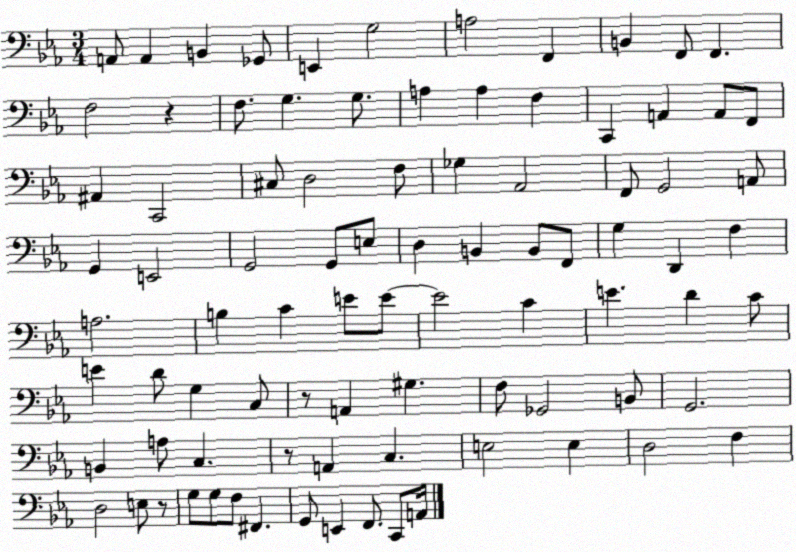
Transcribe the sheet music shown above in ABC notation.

X:1
T:
M:3/4
L:1/8
K:Eb clef=bass
=A,, =A,,2 =B,,2 _G,, | =E,,2 G,4 | =A,4 F,,2 | =B,,2 F,, F,,3 |
F,4 z2 | F,3/2 G,3 G,3/2 | =A,2 =A,2 F,2 | C,,2 =A,,2 =A,, F,, |
^A,,2 C,,4 | ^C, D,4 F, | _G,2 A,,4 | F,, G,,4 =A,, |
G,,2 =E,,4 | G,,4 G,, =E, | D,2 =B,,2 =B,, F,, | G,2 D,,2 F,2 |
=A,6 | =B,2 C2 =E =E- | =E4 C2 | =E3 D2 C |
=E2 D G,2 C, | z =A,,2 ^G,3 | F, _G,,4 =B,, | G,,6 |
=B,,2 =A, C,3 | z =A,,2 C,3 | =E,4 =E,2 | D,4 F,2 |
D,4 =E, z | G, G, F, ^F,,3 | G,, =E,,2 F,,3/2 C,, =A,,/2 |]